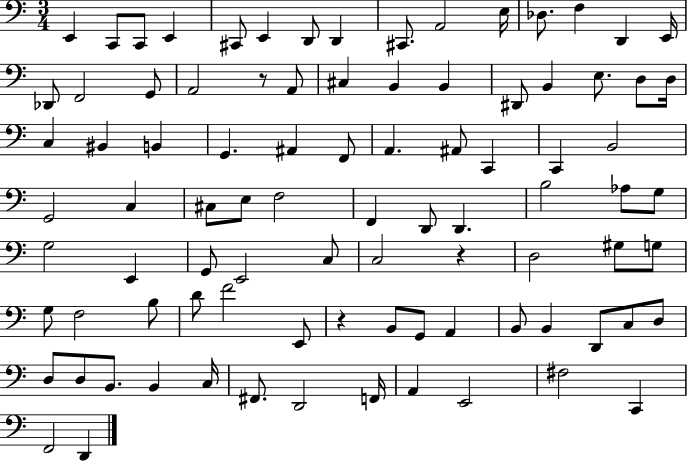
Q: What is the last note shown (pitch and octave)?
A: D2